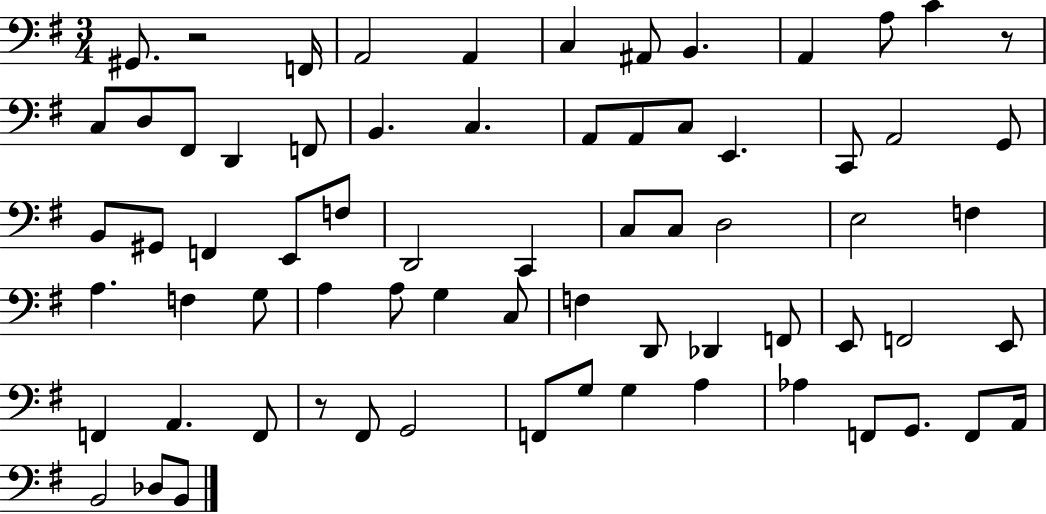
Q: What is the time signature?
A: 3/4